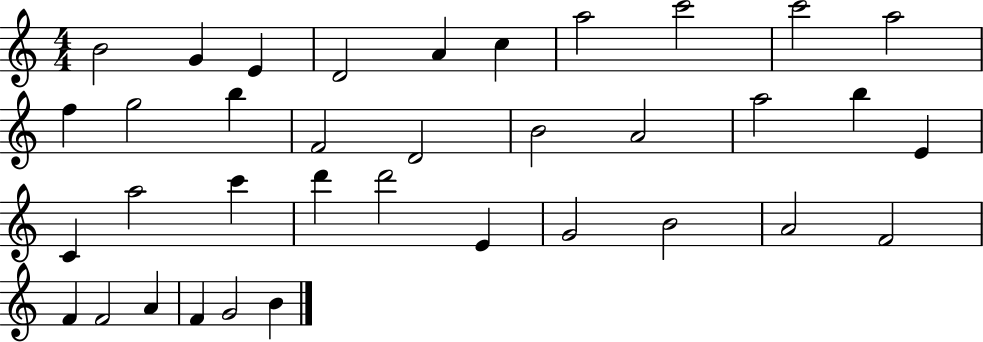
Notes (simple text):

B4/h G4/q E4/q D4/h A4/q C5/q A5/h C6/h C6/h A5/h F5/q G5/h B5/q F4/h D4/h B4/h A4/h A5/h B5/q E4/q C4/q A5/h C6/q D6/q D6/h E4/q G4/h B4/h A4/h F4/h F4/q F4/h A4/q F4/q G4/h B4/q